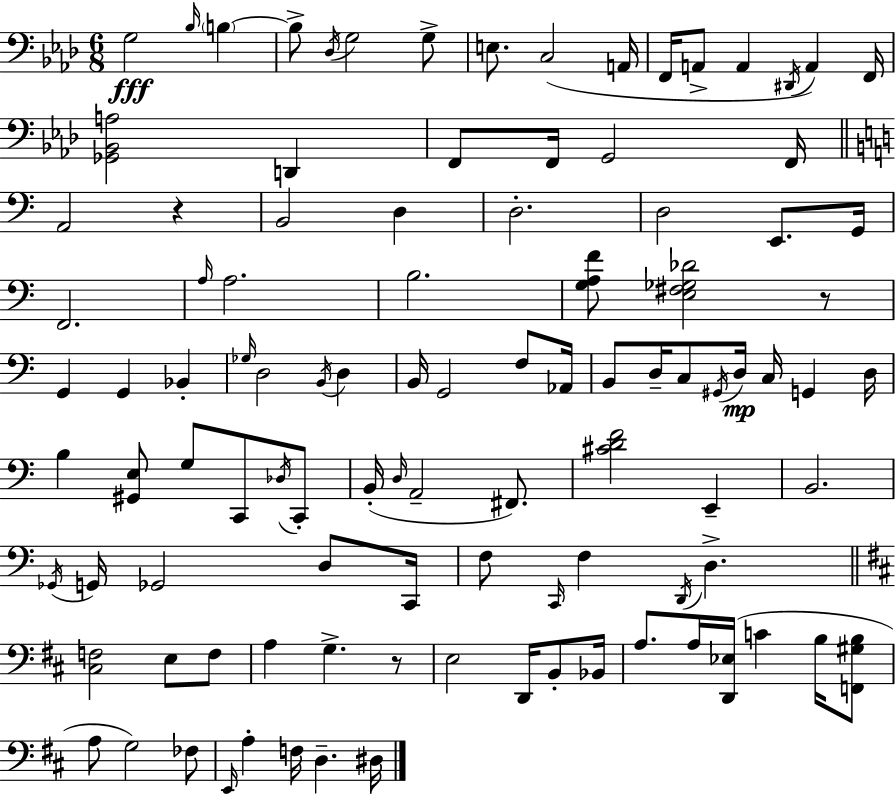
{
  \clef bass
  \numericTimeSignature
  \time 6/8
  \key f \minor
  g2\fff \grace { bes16 } \parenthesize b4~ | b8-> \acciaccatura { des16 } g2 g8-> | e8. c2( a,16 | f,16 a,8-> a,4 \acciaccatura { dis,16 }) a,4 f,16 | \break <ges, bes, a>2 d,4 | f,8 f,16 g,2 f,16 | \bar "||" \break \key a \minor a,2 r4 | b,2 d4 | d2.-. | d2 e,8. g,16 | \break f,2. | \grace { a16 } a2. | b2. | <g a f'>8 <e fis ges des'>2 r8 | \break g,4 g,4 bes,4-. | \grace { ges16 } d2 \acciaccatura { b,16 } d4 | b,16 g,2 f8 aes,16 | b,8 d16-- c8 \acciaccatura { gis,16 }\mp d16 c16 g,4 d16 | \break b4 <gis, e>8 g8 c,8 \acciaccatura { des16 } c,8-. | b,16-.( \grace { d16 } a,2-- fis,8.) | <cis' d' f'>2 e,4-- | b,2. | \break \acciaccatura { ges,16 } g,16 ges,2 d8 c,16 | f8 \grace { c,16 } f4 \acciaccatura { d,16 } d4.-> | \bar "||" \break \key d \major <cis f>2 e8 f8 | a4 g4.-> r8 | e2 d,16 b,8-. bes,16 | a8. a16 <d, ees>16( c'4 b16 <f, gis b>8 | \break a8 g2) fes8 | \grace { e,16 } a4-. f16 d4.-- dis16 | \bar "|."
}